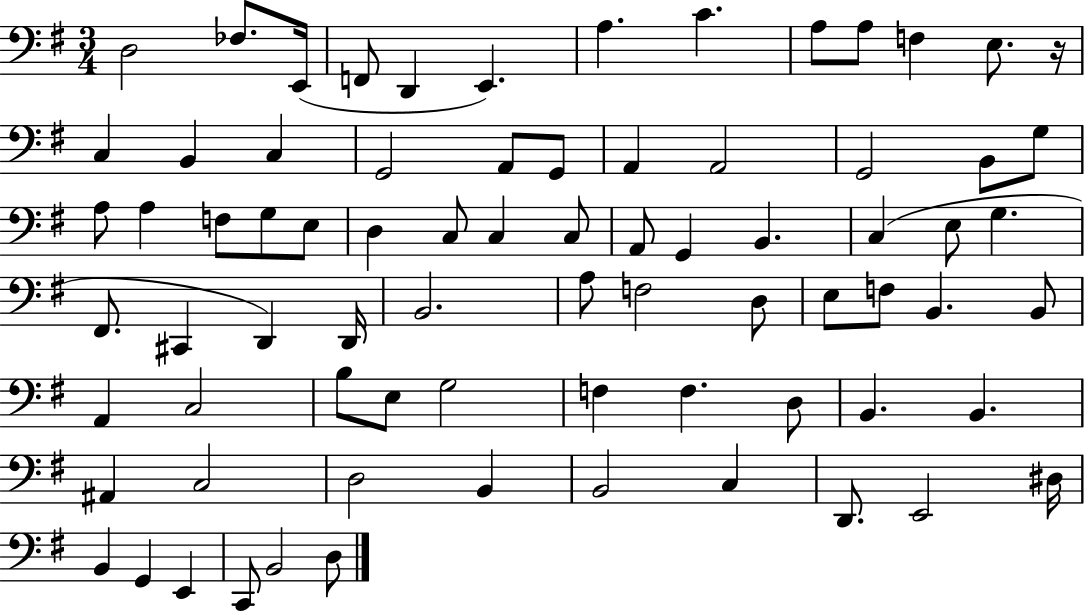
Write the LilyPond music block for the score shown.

{
  \clef bass
  \numericTimeSignature
  \time 3/4
  \key g \major
  d2 fes8. e,16( | f,8 d,4 e,4.) | a4. c'4. | a8 a8 f4 e8. r16 | \break c4 b,4 c4 | g,2 a,8 g,8 | a,4 a,2 | g,2 b,8 g8 | \break a8 a4 f8 g8 e8 | d4 c8 c4 c8 | a,8 g,4 b,4. | c4( e8 g4. | \break fis,8. cis,4 d,4) d,16 | b,2. | a8 f2 d8 | e8 f8 b,4. b,8 | \break a,4 c2 | b8 e8 g2 | f4 f4. d8 | b,4. b,4. | \break ais,4 c2 | d2 b,4 | b,2 c4 | d,8. e,2 dis16 | \break b,4 g,4 e,4 | c,8 b,2 d8 | \bar "|."
}